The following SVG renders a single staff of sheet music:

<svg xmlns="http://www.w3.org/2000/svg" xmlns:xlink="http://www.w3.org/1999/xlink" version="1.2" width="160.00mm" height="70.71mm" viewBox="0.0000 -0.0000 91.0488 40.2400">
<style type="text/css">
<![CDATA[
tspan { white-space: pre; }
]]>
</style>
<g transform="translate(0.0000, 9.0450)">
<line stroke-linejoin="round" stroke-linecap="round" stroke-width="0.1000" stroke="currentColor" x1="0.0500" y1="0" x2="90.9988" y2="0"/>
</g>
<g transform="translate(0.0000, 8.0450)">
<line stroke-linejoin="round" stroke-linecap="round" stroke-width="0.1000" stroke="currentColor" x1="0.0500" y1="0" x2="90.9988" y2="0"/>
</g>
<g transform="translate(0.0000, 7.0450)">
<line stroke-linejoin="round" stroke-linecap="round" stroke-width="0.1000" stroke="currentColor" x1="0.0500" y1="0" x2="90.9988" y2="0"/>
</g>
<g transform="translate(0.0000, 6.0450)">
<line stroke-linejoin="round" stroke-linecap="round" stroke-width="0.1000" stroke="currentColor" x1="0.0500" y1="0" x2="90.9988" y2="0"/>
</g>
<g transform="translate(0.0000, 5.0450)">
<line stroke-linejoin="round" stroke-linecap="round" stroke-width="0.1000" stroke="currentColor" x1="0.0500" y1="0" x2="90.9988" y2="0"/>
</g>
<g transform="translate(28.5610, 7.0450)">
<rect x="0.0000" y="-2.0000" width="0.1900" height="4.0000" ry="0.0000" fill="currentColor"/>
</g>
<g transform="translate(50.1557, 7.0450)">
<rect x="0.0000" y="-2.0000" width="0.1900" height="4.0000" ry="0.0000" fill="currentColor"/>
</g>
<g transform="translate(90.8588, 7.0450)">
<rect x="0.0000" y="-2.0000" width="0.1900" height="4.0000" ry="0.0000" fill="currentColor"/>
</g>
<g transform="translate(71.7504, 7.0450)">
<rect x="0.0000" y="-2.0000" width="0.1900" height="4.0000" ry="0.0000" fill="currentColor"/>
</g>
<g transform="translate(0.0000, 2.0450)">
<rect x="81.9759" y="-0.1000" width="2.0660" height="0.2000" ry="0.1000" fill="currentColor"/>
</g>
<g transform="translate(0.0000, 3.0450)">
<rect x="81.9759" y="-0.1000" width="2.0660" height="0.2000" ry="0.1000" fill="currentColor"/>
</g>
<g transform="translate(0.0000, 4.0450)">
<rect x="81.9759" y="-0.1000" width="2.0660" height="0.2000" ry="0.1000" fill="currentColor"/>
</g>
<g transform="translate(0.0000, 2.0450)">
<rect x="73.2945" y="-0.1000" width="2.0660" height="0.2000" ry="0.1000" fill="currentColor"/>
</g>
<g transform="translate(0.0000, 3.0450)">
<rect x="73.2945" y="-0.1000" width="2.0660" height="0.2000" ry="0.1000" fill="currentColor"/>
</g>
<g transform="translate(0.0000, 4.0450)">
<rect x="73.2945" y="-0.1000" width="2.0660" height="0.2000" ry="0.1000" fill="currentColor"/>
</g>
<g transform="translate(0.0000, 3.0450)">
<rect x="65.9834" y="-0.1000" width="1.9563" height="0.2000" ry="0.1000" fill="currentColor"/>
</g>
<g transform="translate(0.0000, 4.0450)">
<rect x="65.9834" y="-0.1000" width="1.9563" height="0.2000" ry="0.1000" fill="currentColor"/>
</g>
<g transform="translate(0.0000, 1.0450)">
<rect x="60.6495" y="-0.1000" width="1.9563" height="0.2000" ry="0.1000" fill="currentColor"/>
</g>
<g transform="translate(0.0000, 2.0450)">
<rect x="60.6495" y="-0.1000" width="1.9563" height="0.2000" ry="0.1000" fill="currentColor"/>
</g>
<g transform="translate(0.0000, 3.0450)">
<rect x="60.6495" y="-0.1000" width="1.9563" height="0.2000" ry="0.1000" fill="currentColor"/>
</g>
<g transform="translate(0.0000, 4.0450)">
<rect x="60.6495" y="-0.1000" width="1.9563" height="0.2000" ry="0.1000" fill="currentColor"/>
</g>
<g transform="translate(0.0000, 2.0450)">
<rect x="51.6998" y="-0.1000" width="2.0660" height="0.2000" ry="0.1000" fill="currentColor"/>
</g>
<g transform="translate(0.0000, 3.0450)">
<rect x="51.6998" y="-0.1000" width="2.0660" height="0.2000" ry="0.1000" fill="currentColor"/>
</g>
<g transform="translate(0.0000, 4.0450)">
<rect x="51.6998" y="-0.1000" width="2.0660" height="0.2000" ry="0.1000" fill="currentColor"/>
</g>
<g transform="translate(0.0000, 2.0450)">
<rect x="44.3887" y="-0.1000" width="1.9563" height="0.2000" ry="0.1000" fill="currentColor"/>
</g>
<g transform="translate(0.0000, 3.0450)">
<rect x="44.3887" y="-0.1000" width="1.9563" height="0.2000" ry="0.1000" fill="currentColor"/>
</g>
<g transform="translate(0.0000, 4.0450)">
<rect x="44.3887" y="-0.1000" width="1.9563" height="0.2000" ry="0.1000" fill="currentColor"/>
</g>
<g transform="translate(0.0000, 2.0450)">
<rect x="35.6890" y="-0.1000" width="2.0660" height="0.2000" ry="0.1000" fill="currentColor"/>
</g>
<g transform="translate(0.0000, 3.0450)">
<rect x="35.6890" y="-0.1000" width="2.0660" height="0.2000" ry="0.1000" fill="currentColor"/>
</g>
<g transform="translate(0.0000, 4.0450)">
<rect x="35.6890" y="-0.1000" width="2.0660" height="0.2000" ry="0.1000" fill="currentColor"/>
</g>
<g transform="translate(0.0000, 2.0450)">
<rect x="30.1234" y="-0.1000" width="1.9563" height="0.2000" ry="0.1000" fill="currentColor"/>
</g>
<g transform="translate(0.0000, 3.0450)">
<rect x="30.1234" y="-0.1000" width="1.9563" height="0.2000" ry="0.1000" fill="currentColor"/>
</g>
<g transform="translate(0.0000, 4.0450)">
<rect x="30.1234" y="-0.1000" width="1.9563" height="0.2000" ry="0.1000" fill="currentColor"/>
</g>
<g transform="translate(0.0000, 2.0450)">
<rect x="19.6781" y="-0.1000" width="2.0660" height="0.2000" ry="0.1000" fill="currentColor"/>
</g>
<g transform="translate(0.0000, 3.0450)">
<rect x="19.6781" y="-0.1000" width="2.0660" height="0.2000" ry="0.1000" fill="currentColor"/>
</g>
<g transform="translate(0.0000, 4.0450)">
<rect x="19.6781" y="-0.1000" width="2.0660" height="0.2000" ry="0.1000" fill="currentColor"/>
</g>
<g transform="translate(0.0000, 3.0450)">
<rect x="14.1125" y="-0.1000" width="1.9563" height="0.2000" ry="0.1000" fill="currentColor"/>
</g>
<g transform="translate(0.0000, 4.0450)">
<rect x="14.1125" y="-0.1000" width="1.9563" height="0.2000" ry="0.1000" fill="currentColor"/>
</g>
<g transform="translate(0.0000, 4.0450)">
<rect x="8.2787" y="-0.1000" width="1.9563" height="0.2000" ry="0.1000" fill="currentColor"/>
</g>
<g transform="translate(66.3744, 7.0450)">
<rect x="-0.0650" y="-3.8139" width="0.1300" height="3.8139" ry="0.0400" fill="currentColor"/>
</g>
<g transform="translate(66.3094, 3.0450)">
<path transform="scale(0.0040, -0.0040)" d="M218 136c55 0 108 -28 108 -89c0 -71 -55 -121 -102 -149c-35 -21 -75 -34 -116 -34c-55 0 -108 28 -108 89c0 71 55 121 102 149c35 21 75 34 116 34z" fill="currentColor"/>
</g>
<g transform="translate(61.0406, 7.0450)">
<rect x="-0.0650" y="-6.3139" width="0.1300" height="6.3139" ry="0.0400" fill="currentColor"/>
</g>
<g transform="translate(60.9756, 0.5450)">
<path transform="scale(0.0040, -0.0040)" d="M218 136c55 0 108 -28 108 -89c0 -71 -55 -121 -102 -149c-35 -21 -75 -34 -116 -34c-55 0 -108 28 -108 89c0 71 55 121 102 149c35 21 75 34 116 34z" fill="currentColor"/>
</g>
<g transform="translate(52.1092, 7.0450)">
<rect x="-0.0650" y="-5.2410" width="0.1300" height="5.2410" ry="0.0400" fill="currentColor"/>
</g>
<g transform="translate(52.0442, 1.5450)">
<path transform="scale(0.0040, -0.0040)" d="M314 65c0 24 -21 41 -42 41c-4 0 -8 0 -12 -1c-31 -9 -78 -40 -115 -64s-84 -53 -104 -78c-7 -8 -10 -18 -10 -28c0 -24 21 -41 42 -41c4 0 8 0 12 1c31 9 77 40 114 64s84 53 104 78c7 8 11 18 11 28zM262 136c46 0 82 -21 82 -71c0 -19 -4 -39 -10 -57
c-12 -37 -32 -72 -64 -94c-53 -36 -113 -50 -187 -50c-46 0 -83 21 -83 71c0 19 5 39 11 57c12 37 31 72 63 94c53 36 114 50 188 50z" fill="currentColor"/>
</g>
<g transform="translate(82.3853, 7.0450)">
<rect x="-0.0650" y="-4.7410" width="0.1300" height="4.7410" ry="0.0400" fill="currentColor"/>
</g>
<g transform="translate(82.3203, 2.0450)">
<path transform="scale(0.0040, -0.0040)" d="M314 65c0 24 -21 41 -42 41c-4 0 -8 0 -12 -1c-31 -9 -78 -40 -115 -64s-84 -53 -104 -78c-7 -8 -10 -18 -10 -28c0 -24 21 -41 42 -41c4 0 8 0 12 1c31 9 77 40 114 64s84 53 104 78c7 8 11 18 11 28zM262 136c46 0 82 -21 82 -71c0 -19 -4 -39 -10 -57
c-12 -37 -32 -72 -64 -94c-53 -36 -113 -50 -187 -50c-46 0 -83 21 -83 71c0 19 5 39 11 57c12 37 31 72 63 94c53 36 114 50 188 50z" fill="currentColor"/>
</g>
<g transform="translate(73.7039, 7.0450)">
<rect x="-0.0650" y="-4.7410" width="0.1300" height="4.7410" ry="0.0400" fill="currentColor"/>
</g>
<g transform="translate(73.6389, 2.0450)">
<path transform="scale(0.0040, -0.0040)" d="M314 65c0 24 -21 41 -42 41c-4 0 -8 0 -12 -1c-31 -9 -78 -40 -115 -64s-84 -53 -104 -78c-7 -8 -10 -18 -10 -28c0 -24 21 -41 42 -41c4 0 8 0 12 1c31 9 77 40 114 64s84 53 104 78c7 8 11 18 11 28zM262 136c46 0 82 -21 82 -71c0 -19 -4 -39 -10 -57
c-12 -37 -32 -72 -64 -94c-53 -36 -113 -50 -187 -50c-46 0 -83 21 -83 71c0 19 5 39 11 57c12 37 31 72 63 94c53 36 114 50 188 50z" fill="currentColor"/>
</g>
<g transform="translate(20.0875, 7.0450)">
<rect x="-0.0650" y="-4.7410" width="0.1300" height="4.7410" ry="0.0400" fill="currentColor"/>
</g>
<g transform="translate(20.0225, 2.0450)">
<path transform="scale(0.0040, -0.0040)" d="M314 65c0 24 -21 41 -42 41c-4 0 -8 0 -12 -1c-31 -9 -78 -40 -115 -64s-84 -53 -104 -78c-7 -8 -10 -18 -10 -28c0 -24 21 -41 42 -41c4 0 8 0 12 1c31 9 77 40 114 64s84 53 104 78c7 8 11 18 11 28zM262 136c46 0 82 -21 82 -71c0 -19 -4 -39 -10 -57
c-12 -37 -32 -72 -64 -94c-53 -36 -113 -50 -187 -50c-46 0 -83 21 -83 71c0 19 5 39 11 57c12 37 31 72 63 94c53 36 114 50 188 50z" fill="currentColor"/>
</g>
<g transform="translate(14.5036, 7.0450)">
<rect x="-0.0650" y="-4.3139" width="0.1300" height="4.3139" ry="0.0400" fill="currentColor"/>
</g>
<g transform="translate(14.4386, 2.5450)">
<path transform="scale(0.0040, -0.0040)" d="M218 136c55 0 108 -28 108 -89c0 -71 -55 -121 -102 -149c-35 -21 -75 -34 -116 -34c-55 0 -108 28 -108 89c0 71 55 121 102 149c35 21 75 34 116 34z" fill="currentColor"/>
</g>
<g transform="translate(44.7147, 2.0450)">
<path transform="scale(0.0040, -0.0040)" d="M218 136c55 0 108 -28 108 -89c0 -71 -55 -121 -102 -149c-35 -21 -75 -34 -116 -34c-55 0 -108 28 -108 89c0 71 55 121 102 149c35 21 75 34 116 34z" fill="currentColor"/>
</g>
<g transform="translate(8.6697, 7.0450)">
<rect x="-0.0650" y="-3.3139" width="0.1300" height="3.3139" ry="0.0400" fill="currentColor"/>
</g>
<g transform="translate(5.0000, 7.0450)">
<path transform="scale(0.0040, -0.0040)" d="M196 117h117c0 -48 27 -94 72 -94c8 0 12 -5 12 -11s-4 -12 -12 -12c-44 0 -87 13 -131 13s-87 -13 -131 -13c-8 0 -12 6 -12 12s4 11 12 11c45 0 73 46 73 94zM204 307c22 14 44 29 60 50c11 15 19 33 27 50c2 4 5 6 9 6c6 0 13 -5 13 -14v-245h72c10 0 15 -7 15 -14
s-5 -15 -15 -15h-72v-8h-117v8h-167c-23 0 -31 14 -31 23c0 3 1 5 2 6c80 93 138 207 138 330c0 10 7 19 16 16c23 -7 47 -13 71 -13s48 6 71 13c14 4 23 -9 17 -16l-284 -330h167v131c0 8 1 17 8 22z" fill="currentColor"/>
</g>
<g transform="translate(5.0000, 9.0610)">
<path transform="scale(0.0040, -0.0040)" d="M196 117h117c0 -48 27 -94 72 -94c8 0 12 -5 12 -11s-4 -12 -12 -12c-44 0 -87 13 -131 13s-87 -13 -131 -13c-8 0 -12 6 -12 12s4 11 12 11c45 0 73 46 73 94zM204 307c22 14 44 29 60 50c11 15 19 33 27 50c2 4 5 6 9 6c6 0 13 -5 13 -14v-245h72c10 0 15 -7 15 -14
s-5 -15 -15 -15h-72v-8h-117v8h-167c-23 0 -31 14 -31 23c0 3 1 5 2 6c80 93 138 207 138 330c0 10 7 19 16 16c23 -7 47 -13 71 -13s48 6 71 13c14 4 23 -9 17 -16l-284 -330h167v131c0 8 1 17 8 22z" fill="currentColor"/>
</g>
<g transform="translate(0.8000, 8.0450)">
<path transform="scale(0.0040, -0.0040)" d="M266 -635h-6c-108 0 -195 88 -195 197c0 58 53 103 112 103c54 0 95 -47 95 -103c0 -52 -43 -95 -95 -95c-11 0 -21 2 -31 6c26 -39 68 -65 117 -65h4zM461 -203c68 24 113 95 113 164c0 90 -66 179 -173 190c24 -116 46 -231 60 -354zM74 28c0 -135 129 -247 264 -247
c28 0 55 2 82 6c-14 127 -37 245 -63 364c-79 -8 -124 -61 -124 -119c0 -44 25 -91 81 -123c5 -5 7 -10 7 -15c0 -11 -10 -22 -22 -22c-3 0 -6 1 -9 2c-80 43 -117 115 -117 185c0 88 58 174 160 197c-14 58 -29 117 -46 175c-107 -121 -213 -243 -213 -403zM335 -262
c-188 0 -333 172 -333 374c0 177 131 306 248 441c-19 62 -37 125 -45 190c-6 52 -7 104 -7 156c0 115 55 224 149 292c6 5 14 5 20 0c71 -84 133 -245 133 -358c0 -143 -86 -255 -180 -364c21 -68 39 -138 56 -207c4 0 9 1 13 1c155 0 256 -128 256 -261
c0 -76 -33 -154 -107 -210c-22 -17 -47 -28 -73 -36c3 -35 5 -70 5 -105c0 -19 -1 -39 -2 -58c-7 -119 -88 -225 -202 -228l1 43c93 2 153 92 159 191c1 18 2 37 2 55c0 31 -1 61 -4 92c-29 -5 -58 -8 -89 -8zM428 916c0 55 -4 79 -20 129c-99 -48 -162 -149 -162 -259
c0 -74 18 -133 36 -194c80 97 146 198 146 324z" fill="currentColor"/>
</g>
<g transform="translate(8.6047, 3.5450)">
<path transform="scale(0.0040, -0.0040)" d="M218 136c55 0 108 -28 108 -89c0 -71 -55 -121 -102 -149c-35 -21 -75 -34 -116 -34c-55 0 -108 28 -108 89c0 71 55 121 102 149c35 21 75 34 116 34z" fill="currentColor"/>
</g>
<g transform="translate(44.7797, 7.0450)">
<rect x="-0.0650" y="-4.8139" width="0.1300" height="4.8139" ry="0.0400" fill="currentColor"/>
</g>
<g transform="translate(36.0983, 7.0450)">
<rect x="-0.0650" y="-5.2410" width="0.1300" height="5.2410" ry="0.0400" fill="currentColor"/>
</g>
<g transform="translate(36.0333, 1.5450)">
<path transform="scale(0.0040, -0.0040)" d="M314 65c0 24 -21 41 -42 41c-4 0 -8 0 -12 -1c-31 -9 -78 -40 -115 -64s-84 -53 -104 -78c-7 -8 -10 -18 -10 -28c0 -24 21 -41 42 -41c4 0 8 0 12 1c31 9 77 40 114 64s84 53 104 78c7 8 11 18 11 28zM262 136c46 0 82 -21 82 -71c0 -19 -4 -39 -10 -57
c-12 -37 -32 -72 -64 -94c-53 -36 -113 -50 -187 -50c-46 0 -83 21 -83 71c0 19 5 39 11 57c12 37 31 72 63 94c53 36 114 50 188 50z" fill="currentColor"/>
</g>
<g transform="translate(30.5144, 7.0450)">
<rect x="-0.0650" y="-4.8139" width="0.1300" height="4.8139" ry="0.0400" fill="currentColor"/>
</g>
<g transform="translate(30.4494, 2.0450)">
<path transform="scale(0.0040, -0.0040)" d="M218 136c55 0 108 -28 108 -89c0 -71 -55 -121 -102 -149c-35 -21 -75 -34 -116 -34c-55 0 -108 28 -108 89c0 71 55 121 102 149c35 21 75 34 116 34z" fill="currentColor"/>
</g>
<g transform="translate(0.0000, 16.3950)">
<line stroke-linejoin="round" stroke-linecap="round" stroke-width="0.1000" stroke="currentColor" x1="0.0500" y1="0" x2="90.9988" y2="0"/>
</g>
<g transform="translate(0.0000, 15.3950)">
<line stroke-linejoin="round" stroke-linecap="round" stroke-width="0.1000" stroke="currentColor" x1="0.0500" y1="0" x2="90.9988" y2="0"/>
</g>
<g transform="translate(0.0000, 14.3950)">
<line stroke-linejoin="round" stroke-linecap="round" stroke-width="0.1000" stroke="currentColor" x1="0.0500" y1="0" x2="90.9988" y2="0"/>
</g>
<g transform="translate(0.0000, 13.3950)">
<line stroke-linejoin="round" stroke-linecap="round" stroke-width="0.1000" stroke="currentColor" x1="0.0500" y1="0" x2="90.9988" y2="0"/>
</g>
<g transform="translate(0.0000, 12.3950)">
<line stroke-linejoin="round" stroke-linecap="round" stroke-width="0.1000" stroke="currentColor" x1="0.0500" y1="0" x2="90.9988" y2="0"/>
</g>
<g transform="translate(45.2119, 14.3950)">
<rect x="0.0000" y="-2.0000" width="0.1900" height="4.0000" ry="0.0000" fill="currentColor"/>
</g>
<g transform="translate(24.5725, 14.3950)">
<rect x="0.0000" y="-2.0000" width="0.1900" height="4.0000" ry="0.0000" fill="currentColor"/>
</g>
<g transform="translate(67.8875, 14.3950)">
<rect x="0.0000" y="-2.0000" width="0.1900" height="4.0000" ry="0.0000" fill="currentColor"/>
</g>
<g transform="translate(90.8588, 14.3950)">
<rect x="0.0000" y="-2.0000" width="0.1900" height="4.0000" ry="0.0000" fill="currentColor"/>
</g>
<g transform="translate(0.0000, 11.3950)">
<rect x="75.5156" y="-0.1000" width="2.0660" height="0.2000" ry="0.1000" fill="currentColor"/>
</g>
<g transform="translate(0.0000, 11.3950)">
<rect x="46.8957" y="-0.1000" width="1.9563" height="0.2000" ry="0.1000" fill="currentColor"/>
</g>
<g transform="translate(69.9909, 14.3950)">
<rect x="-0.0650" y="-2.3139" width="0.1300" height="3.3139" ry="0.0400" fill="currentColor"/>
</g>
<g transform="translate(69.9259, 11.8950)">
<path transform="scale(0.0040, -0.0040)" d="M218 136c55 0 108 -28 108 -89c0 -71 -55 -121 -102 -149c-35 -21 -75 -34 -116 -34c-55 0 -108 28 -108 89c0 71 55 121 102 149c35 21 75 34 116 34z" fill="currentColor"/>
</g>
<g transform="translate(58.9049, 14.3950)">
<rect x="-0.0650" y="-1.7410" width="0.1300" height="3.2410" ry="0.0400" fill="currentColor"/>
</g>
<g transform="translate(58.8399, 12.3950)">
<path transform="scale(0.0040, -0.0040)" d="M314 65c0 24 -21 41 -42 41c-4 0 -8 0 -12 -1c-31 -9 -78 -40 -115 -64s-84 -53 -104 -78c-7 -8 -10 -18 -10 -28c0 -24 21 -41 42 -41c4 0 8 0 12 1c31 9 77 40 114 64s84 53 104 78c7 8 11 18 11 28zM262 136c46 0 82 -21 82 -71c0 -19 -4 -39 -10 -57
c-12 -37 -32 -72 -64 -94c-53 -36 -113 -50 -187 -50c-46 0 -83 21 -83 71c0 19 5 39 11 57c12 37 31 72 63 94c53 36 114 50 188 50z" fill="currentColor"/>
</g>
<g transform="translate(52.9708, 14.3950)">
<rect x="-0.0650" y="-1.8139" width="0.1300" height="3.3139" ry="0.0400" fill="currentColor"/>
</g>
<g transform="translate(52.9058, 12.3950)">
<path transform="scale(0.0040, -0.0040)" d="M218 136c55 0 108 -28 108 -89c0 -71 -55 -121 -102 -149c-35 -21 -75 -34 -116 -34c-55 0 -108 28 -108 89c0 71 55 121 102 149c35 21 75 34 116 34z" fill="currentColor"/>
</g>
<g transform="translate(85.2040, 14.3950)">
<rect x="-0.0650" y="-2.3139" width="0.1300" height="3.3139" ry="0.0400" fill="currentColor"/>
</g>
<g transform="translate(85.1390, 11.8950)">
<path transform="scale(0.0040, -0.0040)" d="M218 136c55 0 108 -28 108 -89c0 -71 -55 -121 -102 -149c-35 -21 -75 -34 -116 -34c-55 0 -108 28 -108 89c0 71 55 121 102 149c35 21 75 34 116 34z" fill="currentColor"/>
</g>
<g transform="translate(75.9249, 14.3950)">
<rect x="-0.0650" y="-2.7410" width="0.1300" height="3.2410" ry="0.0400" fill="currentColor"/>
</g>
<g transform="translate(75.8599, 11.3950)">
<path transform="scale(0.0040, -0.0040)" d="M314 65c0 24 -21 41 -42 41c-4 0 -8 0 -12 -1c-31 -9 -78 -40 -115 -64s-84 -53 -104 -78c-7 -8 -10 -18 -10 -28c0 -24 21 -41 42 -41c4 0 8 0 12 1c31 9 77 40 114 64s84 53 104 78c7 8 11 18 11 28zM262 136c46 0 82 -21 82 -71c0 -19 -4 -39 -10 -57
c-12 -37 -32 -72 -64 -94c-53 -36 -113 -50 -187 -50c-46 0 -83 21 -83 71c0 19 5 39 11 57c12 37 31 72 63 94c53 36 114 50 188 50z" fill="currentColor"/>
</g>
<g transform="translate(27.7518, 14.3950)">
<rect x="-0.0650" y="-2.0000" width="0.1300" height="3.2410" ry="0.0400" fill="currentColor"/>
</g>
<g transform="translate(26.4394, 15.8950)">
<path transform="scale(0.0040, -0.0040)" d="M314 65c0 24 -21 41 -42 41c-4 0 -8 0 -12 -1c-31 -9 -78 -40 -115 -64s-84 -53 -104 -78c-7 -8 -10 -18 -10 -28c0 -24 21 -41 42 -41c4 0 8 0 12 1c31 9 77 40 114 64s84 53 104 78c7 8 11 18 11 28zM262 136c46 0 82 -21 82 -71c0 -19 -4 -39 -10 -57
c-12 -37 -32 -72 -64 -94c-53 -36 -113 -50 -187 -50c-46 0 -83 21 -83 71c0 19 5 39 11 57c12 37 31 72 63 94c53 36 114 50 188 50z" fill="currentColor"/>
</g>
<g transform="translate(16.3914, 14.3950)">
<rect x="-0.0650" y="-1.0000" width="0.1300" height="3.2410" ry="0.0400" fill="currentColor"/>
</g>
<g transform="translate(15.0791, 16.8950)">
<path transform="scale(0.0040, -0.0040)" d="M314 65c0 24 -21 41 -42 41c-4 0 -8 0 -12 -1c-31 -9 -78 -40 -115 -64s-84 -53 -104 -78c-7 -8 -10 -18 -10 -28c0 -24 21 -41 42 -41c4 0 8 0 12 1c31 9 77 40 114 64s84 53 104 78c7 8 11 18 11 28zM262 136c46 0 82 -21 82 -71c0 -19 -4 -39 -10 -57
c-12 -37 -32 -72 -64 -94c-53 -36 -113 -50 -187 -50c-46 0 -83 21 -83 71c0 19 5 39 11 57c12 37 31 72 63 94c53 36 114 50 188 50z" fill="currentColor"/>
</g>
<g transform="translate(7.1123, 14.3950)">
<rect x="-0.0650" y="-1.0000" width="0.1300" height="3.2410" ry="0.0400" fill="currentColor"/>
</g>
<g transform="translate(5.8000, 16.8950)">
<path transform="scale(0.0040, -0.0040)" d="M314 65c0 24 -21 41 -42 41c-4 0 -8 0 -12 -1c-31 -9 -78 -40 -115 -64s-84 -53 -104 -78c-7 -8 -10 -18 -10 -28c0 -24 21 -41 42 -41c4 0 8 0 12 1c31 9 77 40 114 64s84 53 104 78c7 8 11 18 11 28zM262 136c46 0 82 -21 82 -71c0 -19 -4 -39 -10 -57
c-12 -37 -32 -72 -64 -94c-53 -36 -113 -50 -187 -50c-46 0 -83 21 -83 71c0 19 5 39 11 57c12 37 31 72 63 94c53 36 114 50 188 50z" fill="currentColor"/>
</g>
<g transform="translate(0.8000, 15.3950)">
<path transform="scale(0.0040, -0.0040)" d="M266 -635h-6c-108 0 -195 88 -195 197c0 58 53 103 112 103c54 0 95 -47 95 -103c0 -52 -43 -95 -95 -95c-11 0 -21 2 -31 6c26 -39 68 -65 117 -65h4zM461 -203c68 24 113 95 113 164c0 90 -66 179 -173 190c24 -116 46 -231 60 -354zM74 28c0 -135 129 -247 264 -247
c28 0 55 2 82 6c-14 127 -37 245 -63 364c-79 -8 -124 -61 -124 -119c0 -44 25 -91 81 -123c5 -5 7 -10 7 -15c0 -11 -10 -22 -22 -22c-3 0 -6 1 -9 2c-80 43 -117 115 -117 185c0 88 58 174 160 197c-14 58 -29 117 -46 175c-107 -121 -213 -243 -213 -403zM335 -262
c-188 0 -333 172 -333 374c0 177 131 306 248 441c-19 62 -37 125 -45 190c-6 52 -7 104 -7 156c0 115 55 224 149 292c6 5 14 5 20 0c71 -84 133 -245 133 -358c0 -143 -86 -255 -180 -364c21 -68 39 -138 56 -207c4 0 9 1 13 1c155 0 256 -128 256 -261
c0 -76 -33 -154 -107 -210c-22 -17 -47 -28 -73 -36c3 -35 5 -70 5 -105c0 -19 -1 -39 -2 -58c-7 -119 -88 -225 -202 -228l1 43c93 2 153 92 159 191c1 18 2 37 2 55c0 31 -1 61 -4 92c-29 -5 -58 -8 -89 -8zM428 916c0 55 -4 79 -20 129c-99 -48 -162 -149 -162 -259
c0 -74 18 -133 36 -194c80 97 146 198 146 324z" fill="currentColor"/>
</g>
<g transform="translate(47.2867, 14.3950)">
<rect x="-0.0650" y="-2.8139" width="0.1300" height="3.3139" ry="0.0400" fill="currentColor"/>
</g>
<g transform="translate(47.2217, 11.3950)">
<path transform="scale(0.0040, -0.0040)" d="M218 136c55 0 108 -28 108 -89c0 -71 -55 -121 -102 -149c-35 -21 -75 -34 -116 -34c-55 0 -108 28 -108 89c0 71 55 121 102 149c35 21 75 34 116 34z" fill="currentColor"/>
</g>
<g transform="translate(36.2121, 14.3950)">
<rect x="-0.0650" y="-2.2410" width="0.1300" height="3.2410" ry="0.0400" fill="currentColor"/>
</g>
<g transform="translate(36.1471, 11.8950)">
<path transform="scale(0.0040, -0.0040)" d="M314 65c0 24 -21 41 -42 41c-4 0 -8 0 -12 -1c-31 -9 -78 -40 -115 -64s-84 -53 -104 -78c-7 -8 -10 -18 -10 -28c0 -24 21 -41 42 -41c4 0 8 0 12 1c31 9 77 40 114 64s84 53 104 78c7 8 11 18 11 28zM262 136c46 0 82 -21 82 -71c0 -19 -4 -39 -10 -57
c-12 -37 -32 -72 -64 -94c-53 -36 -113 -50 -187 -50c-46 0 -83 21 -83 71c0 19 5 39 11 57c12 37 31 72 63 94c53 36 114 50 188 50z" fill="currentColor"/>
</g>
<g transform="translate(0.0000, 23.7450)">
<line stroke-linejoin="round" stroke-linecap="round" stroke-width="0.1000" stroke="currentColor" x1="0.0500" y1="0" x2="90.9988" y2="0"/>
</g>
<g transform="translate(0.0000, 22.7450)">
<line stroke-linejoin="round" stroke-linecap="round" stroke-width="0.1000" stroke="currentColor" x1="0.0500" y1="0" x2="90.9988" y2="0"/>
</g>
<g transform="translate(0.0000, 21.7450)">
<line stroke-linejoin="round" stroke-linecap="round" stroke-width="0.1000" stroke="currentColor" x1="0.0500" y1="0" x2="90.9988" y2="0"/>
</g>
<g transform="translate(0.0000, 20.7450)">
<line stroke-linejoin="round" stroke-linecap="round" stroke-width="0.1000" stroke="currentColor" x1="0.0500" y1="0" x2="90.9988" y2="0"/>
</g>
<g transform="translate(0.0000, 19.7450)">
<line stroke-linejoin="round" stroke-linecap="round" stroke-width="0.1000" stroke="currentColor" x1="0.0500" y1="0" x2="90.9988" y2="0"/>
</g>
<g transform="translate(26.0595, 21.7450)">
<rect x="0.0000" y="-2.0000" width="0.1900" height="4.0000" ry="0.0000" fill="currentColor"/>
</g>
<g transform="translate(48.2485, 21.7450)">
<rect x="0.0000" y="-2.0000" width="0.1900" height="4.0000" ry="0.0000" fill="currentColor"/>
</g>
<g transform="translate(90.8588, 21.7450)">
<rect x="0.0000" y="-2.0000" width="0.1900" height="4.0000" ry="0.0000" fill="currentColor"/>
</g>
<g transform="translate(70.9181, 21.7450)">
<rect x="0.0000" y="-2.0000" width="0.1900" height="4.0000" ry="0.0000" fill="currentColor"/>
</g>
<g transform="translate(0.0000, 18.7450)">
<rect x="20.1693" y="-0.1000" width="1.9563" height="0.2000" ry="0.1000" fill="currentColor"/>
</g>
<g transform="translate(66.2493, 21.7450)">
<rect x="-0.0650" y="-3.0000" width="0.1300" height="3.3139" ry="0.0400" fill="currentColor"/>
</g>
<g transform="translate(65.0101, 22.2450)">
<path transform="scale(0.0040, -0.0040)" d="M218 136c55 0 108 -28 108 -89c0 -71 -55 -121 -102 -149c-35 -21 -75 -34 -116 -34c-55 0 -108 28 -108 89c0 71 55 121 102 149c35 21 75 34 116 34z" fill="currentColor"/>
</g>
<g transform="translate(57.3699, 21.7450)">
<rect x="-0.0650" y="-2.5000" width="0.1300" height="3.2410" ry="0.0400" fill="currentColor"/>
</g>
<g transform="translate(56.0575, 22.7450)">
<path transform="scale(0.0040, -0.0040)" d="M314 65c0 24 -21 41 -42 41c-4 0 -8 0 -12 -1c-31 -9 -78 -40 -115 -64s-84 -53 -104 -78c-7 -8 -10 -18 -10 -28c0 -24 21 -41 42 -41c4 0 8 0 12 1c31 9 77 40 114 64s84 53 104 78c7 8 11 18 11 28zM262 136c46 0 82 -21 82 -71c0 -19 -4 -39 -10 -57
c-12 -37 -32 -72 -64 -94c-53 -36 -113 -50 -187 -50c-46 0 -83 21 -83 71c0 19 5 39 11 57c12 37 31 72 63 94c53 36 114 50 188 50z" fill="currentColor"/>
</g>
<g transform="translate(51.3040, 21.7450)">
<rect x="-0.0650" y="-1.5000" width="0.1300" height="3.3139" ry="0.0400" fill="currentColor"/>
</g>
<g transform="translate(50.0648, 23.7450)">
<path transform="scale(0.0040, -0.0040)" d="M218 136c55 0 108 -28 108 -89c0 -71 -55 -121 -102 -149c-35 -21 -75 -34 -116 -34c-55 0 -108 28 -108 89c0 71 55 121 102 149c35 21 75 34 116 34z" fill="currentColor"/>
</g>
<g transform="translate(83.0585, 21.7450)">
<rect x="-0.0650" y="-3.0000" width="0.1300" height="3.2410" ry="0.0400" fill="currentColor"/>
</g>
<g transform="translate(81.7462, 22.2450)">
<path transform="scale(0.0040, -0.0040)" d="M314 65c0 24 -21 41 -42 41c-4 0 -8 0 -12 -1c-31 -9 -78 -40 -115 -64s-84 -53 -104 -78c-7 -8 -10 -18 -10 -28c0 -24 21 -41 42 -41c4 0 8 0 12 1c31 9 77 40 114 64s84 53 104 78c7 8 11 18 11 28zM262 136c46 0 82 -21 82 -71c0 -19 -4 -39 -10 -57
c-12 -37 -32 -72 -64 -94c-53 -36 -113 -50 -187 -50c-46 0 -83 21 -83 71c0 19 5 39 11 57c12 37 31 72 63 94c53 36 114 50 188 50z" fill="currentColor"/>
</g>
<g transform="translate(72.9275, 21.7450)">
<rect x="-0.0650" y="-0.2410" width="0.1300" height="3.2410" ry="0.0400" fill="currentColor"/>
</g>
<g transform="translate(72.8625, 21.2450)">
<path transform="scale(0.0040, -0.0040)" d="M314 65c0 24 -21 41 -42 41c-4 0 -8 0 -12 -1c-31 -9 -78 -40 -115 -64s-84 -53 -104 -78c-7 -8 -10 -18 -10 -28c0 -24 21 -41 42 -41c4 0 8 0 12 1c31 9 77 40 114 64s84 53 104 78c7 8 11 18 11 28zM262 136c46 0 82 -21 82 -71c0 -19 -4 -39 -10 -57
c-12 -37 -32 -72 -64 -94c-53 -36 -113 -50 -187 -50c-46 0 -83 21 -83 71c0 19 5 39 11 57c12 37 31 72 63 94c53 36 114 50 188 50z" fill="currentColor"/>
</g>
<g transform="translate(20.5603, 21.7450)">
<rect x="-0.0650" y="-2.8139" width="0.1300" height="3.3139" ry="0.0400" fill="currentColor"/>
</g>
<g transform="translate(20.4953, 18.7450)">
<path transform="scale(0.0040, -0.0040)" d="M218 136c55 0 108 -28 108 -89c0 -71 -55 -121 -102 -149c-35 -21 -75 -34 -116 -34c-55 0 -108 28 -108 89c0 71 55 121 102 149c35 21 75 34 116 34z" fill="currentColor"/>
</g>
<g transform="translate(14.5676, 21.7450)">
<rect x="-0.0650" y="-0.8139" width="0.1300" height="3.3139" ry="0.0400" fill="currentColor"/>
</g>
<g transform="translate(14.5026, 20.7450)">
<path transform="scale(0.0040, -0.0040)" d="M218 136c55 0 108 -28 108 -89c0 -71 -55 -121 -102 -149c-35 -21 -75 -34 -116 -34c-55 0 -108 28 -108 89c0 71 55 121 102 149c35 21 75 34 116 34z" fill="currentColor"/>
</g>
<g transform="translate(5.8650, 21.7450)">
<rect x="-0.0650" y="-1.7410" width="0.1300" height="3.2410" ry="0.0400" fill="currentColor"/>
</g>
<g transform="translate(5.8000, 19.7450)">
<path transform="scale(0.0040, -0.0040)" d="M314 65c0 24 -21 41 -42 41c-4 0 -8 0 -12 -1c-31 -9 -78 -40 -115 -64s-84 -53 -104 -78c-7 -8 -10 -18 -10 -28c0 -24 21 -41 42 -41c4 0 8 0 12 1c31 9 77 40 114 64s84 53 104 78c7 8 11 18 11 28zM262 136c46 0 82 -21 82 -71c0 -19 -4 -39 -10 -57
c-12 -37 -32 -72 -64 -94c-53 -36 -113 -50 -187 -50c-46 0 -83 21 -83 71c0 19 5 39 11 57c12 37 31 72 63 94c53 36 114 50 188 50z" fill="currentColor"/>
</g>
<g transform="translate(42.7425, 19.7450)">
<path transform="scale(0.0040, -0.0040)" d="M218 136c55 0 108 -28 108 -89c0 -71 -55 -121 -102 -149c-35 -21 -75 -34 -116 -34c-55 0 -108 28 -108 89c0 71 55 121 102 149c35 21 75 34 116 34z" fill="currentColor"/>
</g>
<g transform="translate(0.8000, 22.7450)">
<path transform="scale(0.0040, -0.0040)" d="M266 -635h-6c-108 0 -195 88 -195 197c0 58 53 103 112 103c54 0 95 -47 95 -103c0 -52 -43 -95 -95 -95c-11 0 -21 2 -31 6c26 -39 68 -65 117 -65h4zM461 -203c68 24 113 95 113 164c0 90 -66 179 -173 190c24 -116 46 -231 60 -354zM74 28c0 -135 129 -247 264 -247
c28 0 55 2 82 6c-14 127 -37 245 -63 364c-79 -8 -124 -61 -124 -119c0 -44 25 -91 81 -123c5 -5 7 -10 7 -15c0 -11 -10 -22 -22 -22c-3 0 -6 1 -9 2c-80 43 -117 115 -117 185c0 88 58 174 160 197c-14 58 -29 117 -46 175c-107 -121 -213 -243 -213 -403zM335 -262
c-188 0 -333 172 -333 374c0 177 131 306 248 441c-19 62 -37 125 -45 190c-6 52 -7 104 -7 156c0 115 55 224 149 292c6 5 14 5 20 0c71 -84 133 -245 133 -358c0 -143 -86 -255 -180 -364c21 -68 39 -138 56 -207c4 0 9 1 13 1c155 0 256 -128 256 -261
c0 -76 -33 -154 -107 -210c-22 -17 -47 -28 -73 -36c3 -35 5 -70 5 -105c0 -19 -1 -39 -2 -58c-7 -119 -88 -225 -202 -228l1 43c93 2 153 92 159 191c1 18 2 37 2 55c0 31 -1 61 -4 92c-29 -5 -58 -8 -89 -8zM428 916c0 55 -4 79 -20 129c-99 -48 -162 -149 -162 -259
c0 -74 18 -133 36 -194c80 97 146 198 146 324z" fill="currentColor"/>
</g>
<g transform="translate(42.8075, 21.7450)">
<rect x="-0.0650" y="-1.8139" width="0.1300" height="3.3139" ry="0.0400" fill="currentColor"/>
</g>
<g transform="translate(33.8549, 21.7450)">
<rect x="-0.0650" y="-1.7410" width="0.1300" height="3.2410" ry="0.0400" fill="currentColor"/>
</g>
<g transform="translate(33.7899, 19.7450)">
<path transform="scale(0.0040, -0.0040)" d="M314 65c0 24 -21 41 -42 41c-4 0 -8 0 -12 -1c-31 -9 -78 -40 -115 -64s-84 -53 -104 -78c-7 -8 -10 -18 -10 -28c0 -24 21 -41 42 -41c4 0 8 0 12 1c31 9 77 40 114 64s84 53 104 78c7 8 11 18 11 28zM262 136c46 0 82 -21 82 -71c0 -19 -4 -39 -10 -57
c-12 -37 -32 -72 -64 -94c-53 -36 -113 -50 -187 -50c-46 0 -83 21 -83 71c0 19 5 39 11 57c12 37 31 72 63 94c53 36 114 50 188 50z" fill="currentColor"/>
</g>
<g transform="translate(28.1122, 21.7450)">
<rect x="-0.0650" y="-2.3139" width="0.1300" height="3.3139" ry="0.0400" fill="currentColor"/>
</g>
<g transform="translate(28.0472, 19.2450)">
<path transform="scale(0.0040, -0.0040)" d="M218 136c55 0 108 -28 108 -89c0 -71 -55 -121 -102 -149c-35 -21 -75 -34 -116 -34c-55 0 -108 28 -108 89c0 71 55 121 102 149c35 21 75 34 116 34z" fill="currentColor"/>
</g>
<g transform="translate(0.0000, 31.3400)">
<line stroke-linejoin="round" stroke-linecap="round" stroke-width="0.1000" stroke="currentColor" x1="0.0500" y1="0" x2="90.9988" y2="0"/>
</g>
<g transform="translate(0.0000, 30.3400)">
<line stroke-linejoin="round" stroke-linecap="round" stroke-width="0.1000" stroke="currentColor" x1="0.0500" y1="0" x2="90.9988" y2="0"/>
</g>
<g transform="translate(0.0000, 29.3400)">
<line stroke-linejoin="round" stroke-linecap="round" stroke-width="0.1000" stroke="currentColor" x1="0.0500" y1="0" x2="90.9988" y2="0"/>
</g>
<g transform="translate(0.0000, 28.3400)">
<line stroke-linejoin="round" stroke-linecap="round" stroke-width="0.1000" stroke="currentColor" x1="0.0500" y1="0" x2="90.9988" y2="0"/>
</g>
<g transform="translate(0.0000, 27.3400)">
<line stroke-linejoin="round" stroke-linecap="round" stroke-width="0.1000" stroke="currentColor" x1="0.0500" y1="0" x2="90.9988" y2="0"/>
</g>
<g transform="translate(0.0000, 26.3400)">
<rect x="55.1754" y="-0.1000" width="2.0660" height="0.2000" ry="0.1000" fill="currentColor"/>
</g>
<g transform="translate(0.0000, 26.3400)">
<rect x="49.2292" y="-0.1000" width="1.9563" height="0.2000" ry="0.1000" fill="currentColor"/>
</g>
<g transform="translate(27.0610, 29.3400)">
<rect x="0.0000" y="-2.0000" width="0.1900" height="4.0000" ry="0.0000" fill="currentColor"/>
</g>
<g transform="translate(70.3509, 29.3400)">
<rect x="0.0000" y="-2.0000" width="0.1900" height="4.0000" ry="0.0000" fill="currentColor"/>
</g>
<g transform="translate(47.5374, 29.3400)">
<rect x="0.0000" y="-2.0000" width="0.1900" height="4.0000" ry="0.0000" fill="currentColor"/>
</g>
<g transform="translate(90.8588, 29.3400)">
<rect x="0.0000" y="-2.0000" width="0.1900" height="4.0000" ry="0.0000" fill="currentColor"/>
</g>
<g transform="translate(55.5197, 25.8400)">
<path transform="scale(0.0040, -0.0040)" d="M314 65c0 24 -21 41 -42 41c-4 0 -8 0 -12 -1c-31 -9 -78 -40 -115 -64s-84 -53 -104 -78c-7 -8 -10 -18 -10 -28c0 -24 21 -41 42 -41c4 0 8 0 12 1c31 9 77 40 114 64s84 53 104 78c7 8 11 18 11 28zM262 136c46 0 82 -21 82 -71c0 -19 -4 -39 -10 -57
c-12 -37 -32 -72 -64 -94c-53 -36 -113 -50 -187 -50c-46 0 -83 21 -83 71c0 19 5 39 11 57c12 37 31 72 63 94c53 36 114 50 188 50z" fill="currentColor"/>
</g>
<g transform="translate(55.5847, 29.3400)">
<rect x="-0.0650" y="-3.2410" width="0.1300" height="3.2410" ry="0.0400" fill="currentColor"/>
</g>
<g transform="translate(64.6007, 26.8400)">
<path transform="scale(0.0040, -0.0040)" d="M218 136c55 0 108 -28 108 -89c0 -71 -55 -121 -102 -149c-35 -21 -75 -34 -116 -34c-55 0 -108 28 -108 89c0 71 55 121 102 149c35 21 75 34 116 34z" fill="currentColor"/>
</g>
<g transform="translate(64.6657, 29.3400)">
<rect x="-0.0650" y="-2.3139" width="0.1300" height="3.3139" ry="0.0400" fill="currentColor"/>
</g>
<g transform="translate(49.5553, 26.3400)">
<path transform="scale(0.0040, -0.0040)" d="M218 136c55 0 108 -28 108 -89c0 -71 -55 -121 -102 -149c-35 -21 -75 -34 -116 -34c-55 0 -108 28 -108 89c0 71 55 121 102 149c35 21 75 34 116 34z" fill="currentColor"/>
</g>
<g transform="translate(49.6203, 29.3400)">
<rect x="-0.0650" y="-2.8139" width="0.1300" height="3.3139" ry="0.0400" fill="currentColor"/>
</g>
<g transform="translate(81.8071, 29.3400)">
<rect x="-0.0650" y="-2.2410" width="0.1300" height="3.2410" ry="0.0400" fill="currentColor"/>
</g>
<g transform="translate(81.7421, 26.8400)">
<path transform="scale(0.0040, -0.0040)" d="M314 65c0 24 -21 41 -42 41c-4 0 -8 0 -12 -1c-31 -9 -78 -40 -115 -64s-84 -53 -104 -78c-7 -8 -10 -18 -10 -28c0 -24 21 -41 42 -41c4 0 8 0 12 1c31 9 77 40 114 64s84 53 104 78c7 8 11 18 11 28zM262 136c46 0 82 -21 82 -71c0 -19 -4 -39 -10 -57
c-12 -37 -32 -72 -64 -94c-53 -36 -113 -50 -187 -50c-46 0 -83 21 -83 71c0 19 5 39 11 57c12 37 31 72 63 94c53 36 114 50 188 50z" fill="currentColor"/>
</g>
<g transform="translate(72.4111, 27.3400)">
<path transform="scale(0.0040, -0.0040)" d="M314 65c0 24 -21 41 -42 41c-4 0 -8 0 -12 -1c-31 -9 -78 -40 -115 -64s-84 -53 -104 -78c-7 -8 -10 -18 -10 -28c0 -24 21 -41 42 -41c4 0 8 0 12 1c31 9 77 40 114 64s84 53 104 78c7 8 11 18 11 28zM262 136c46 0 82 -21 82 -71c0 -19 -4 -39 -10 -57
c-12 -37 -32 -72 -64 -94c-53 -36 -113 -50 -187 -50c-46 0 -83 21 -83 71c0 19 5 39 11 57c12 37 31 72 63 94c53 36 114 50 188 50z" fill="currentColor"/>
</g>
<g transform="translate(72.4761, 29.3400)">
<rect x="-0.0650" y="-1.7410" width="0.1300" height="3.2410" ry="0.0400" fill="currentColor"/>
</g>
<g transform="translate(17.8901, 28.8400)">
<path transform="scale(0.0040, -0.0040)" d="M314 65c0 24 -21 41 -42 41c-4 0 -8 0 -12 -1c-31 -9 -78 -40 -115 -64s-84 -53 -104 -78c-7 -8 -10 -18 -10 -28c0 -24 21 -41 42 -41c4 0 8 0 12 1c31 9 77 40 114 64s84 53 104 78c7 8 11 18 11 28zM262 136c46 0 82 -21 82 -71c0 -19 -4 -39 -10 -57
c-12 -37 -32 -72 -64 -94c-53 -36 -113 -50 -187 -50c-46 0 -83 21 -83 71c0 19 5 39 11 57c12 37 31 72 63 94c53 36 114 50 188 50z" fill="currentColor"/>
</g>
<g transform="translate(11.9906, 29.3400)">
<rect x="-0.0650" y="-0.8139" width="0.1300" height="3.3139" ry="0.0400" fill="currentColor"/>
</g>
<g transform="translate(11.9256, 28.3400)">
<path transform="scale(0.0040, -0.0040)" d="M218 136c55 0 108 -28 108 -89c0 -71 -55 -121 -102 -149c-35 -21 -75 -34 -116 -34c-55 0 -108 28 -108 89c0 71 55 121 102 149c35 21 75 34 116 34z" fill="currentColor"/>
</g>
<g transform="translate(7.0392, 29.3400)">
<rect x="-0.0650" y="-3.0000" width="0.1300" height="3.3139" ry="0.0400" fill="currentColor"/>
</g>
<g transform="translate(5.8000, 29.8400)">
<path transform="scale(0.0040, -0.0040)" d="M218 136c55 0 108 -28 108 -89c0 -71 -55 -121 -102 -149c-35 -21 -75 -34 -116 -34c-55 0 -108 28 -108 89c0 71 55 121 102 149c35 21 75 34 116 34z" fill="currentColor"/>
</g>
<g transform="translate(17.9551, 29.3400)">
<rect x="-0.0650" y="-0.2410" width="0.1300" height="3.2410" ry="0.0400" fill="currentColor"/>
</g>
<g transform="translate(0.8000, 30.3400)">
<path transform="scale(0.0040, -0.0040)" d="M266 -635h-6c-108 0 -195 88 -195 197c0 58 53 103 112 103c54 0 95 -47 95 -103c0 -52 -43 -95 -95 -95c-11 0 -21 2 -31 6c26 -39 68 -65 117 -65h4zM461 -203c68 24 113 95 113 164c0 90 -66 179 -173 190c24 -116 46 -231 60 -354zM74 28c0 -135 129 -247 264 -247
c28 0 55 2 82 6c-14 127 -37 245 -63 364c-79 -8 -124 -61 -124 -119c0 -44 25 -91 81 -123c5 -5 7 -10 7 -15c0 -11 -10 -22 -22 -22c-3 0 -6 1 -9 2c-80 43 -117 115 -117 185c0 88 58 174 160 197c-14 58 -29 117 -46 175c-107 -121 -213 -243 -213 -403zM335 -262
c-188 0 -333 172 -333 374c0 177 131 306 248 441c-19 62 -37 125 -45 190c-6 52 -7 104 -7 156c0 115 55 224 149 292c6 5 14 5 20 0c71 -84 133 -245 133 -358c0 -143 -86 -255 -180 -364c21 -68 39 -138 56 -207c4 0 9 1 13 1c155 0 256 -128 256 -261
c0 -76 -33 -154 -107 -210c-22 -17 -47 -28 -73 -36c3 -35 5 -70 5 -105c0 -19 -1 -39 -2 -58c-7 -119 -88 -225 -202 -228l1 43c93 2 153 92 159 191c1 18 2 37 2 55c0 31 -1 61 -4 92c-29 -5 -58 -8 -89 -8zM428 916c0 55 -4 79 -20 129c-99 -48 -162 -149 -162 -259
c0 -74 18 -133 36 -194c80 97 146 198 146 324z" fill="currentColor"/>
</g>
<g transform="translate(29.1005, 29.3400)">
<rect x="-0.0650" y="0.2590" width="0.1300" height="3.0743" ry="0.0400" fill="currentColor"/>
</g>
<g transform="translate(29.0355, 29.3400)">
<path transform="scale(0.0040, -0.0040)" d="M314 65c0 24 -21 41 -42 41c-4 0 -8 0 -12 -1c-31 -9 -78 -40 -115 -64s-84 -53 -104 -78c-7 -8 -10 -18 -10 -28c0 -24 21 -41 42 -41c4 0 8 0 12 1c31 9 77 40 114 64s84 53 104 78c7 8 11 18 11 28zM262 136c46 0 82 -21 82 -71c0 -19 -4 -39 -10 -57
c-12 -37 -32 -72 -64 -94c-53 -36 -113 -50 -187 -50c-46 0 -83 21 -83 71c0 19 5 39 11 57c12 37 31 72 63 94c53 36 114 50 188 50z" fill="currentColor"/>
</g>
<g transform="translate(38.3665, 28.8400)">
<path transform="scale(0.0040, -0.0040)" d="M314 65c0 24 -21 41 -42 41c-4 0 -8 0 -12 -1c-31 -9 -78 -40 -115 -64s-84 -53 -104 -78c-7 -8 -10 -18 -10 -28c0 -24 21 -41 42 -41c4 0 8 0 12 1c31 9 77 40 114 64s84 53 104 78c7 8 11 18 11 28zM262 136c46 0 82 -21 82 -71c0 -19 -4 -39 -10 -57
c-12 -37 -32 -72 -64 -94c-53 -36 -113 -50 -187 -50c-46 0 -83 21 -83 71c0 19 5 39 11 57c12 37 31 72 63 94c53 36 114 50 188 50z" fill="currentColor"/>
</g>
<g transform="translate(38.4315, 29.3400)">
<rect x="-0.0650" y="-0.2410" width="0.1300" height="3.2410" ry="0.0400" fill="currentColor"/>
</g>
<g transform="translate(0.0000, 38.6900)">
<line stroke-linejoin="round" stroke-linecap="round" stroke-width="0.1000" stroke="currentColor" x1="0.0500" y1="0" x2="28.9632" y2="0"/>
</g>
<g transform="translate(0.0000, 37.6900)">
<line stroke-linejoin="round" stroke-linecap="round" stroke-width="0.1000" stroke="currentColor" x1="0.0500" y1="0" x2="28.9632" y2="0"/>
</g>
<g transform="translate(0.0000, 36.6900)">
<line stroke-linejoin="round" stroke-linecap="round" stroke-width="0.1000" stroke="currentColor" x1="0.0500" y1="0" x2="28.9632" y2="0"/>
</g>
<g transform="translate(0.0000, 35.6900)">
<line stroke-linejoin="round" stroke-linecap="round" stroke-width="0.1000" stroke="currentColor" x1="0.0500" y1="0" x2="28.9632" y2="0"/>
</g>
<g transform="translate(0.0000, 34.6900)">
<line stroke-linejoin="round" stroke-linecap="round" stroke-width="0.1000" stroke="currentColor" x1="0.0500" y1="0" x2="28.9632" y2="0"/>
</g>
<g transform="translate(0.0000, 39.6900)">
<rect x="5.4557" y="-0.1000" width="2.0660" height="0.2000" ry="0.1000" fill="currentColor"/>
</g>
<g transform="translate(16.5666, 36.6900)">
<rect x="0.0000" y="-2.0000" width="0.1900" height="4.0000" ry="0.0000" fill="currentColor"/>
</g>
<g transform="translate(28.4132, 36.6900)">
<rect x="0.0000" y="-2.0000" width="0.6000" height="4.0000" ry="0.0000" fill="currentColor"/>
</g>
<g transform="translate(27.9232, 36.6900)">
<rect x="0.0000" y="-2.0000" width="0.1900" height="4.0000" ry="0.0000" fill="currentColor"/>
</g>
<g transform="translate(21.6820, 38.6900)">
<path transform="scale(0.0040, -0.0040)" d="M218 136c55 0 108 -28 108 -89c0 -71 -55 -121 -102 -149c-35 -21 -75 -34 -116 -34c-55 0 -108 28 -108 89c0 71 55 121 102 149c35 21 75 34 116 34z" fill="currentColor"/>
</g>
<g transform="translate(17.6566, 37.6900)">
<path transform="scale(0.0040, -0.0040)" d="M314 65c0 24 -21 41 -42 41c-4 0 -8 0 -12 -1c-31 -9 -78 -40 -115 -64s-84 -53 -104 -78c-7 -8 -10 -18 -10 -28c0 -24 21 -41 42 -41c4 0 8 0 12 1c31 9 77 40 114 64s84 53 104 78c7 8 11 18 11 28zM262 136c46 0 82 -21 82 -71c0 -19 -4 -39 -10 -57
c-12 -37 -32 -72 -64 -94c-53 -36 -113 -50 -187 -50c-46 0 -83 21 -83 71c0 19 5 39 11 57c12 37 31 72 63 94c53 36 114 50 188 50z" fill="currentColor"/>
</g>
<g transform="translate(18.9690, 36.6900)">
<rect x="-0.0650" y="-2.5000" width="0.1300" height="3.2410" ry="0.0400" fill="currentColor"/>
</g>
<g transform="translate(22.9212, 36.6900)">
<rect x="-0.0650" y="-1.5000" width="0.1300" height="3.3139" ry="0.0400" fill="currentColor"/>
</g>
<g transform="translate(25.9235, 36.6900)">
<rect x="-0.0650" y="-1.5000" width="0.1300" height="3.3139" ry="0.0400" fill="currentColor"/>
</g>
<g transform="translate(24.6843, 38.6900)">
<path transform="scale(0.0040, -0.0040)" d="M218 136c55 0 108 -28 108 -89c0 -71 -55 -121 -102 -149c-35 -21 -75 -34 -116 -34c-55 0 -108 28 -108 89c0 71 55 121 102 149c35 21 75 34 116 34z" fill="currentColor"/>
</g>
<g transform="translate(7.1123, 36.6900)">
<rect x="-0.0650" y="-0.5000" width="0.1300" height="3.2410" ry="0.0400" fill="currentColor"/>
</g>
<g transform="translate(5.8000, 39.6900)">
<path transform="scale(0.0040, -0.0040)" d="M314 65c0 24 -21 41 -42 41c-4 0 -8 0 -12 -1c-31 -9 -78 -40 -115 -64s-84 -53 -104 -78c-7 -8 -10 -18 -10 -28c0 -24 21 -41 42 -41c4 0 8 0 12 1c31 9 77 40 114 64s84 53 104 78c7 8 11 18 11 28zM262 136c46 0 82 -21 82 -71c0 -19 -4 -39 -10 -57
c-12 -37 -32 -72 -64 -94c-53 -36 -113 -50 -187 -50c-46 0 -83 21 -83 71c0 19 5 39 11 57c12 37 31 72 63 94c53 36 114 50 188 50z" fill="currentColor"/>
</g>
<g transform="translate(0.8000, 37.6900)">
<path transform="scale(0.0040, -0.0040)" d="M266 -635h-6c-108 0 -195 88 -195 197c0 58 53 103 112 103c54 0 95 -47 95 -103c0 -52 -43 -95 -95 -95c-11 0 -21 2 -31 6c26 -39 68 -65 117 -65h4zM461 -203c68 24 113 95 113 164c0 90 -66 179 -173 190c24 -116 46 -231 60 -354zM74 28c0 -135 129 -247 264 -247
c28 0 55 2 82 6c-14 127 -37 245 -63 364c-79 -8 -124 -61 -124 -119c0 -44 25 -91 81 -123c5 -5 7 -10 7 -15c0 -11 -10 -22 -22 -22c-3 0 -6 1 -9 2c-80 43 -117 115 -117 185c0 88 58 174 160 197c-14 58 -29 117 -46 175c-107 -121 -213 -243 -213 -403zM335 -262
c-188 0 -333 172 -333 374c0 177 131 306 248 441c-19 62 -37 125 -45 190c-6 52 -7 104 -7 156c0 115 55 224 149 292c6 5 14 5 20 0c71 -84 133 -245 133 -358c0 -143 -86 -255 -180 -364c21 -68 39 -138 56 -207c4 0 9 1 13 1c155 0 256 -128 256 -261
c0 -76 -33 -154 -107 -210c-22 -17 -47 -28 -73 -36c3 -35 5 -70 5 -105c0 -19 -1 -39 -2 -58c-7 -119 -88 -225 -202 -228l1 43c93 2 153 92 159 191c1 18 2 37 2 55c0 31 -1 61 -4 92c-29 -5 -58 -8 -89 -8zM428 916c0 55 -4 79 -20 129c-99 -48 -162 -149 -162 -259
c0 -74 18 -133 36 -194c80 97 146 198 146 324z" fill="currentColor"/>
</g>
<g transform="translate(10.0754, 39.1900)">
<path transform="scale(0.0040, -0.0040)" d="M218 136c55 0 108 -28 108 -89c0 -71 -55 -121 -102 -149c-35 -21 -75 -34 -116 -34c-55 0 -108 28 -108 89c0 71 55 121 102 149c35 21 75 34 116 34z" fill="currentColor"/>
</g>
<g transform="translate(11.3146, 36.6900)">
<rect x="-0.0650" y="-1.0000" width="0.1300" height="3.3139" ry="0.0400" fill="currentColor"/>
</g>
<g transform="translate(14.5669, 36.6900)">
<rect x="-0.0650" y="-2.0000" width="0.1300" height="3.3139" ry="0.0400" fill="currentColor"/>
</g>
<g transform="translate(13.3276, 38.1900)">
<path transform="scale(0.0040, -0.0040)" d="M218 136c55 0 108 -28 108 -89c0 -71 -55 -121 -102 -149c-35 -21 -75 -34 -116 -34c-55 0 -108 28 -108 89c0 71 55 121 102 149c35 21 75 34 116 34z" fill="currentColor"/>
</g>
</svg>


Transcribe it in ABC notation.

X:1
T:
M:4/4
L:1/8
K:C
b2 d'2 e'4 | e'2 f'4 e'2 | f'4 a'2 c'2 | e'4 e'4 |
D4 D4 | F4 g4 | a2 f2 f4 | g2 a4 g2 |
f4 d2 a2 | g2 f4 f2 | E2 G4 A2 | c4 A4 |
A2 d2 c4 | B4 c4 | a2 b4 g2 | f4 g4 |
C4 D2 F2 | G4 E2 E2 |]